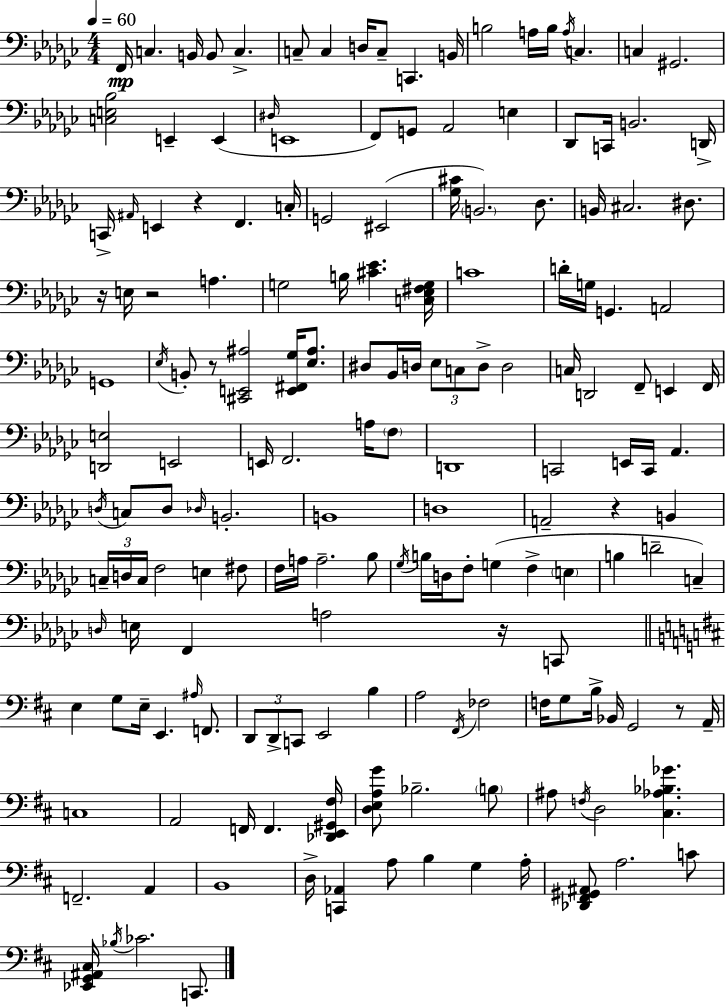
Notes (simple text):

F2/s C3/q. B2/s B2/e C3/q. C3/e C3/q D3/s C3/e C2/q. B2/s B3/h A3/s B3/s {A3/s} C3/q. C3/q G#2/h. [C3,E3,Bb3]/h E2/q E2/q {D#3/s} E2/w F2/e G2/e Ab2/h E3/q Db2/e C2/s B2/h. D2/s C2/s {A#2/s} E2/q R/q F2/q. C3/s G2/h E#2/h [Gb3,C#4]/s B2/h. Db3/e. B2/s C#3/h. D#3/e. R/s E3/s R/h A3/q. G3/h B3/s [C#4,Eb4]/q. [C3,Eb3,F#3,G3]/s C4/w D4/s G3/s G2/q. A2/h G2/w {Eb3/s} B2/e R/e [C#2,E2,A#3]/h [E2,F#2,Gb3]/s [Eb3,A#3]/e. D#3/e Bb2/s D3/s 3(Eb3/e C3/e D3/e) D3/h C3/s D2/h F2/e E2/q F2/s [D2,E3]/h E2/h E2/s F2/h. A3/s F3/e D2/w C2/h E2/s C2/s Ab2/q. {D3/s} C3/e D3/e {Db3/s} B2/h. B2/w D3/w A2/h R/q B2/q 3(C3/s D3/s C3/s) F3/h E3/q F#3/e F3/s A3/s A3/h. Bb3/e {Gb3/s} B3/s D3/s F3/e G3/q F3/q E3/q B3/q D4/h C3/q {D3/s} E3/s F2/q A3/h R/s C2/e E3/q G3/e E3/s E2/q. {A#3/s} F2/e. 3(D2/e D2/e C2/e) E2/h B3/q A3/h {F#2/s} Fb3/h F3/s G3/e B3/s Bb2/s G2/h R/e A2/s C3/w A2/h F2/s F2/q. [Db2,E2,G#2,F#3]/s [D3,E3,A3,G4]/e Bb3/h. B3/e A#3/e {F3/s} D3/h [C#3,Ab3,Bb3,Gb4]/q. F2/h. A2/q B2/w D3/s [C2,Ab2]/q A3/e B3/q G3/q A3/s [Db2,F#2,G#2,A#2]/e A3/h. C4/e [Eb2,G2,A#2,C#3]/s {Bb3/s} Cb4/h. C2/e.